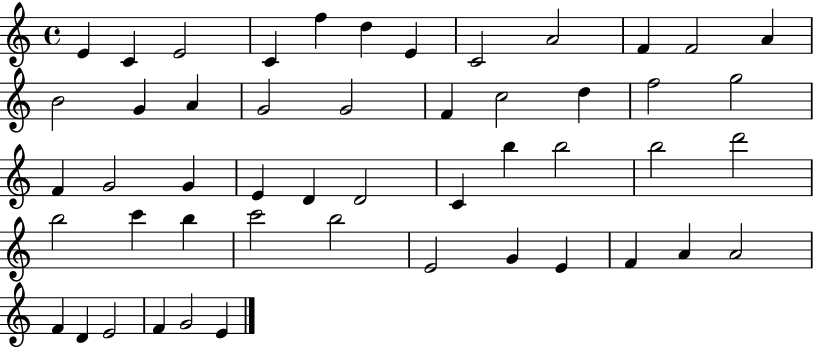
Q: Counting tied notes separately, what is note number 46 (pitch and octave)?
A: D4